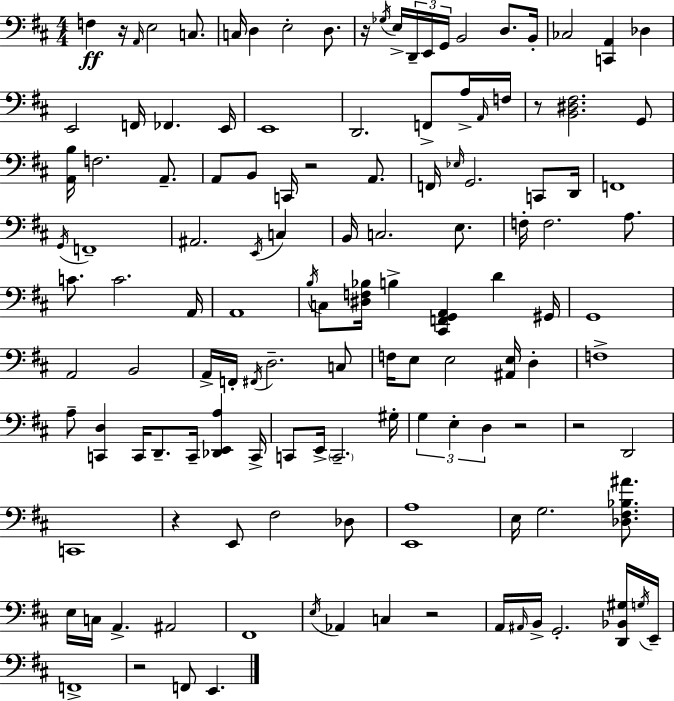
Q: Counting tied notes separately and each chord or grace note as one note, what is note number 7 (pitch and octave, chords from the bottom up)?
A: E3